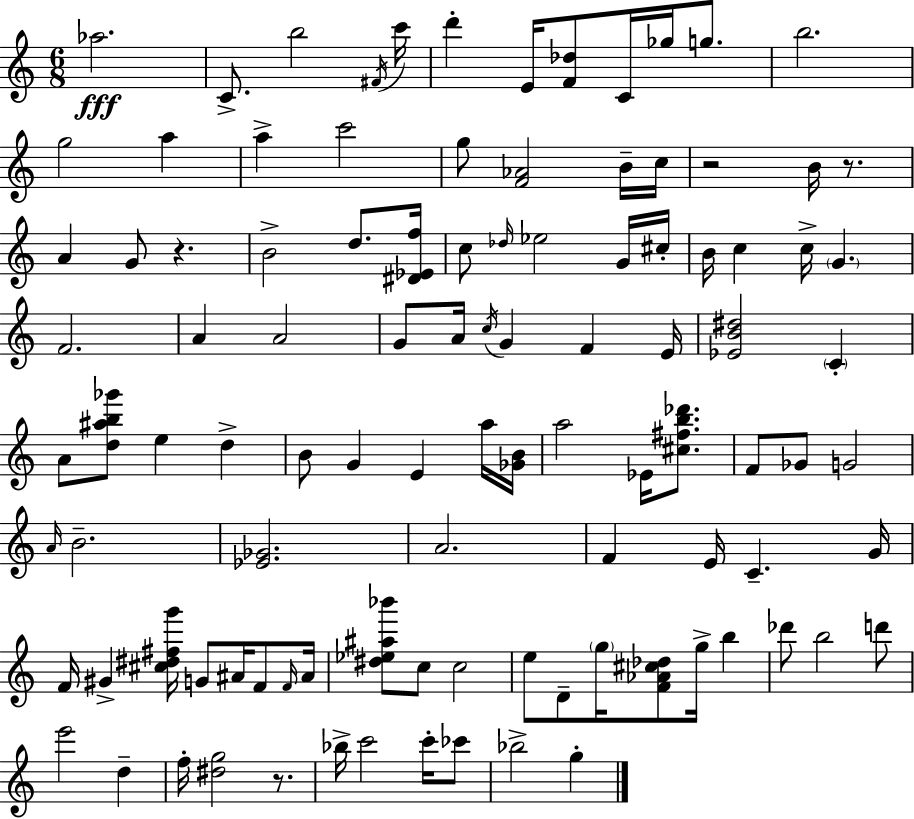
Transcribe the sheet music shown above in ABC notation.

X:1
T:
M:6/8
L:1/8
K:C
!fff!_a6 | !accent!C3/2 b4 {/^F/2} c'/2 | .d'2 E/2 [F_d] C/2 _g/2 =g3/2 | b6 |
g4 a2 | !accent!a2 c'4 | g [F_A]4 !tenuto!B/2 c/2 | z4 B/2 z3/2 |
A2 G z3 | !accent!B4 d3/2 [^D_Ef]/2 | c {_d/2} _e4 G/2 .^c/2 | B/2 c2 !accent!c/2 G3 |
F6 | A2 A4 | G A/2 {/c/2} G2 F2 E/2 | [_EB^d]4 .C2 |
A [d^ab_g'] e2 !accent!d2 | B G2 E2 a/2 [_GB]/2 | a4 _E/2 [^c^fb_d']3/2 | F _G =G4 |
{A/2} !tenuto!B6 | [_E_G]6 | A6 | F2 E/2 !tenuto!C3 G/2 |
F/2 !accent!^G2 [^c^d^f=g']/2 =G ^A/2 =F {=F/2} ^A/2 | [^d_e^a_b'] c c4 | e !tenuto!D g/2 [F_A^c_d] !accent!g/2 b2 | _d' b4 =d' |
e'4 !tenuto!d2 | .f/2 [^dg]4 z3/2 | !accent!_b/2 c'4 .c'/2 _c' | !accent!_b4 .g2 |]